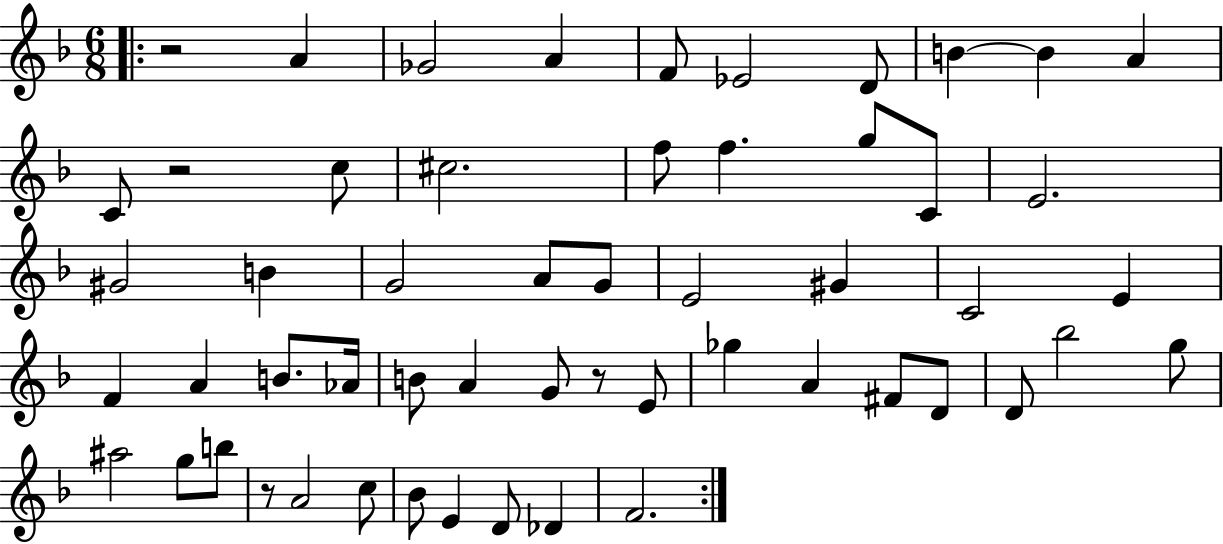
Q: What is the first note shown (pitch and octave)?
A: A4